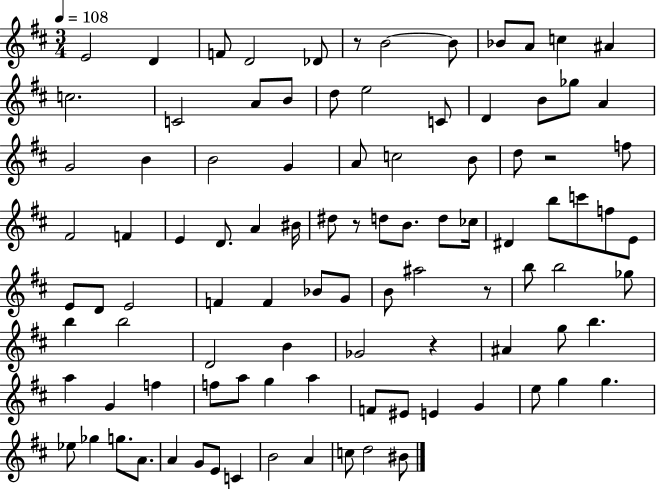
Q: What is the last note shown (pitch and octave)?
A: B#4